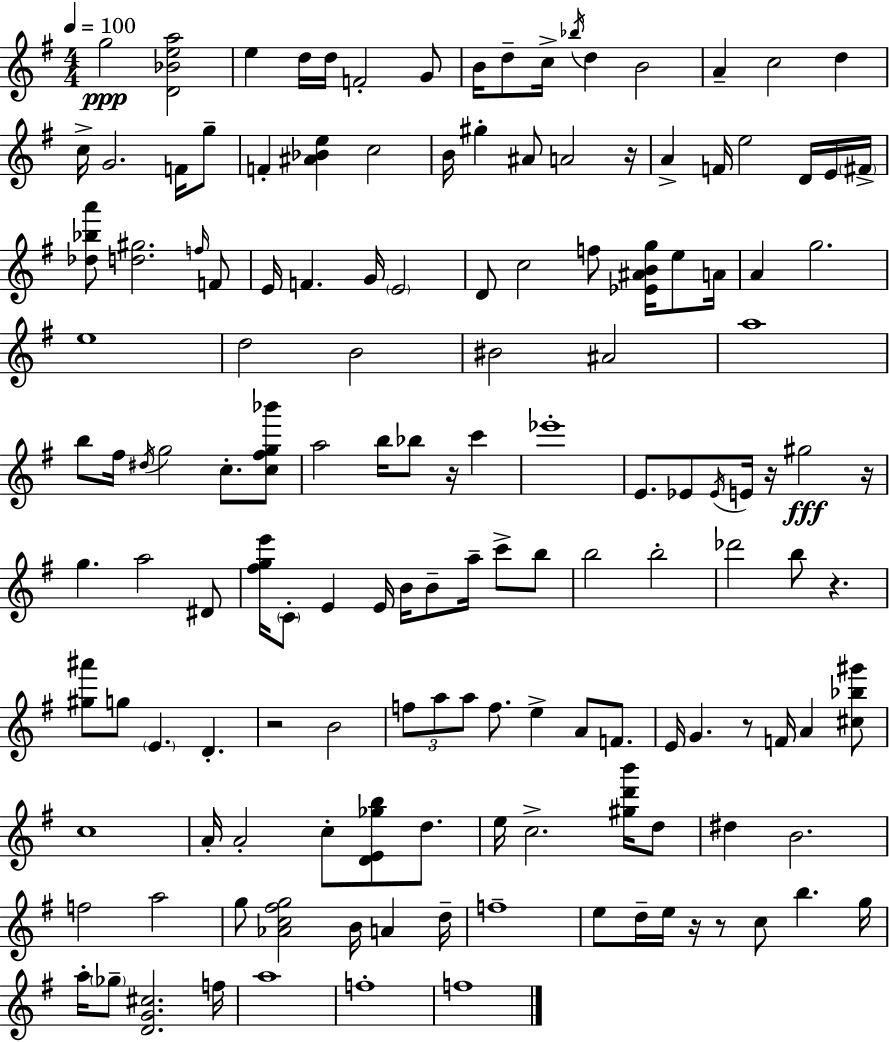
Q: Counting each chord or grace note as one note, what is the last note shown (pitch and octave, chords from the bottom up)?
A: F5